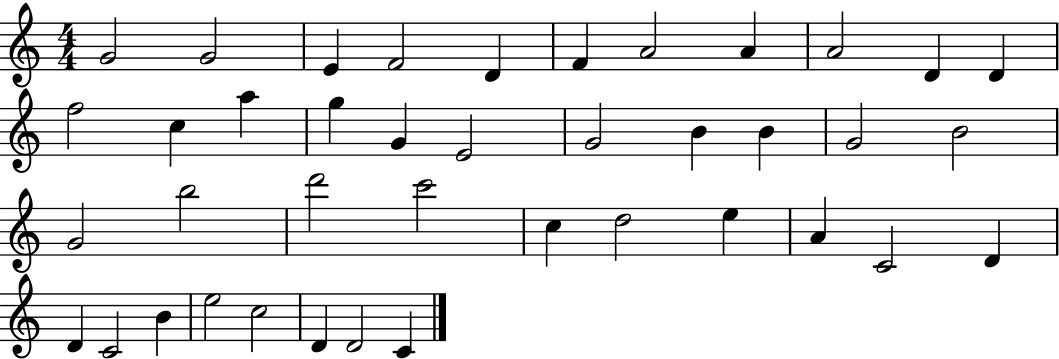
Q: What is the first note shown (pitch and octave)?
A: G4